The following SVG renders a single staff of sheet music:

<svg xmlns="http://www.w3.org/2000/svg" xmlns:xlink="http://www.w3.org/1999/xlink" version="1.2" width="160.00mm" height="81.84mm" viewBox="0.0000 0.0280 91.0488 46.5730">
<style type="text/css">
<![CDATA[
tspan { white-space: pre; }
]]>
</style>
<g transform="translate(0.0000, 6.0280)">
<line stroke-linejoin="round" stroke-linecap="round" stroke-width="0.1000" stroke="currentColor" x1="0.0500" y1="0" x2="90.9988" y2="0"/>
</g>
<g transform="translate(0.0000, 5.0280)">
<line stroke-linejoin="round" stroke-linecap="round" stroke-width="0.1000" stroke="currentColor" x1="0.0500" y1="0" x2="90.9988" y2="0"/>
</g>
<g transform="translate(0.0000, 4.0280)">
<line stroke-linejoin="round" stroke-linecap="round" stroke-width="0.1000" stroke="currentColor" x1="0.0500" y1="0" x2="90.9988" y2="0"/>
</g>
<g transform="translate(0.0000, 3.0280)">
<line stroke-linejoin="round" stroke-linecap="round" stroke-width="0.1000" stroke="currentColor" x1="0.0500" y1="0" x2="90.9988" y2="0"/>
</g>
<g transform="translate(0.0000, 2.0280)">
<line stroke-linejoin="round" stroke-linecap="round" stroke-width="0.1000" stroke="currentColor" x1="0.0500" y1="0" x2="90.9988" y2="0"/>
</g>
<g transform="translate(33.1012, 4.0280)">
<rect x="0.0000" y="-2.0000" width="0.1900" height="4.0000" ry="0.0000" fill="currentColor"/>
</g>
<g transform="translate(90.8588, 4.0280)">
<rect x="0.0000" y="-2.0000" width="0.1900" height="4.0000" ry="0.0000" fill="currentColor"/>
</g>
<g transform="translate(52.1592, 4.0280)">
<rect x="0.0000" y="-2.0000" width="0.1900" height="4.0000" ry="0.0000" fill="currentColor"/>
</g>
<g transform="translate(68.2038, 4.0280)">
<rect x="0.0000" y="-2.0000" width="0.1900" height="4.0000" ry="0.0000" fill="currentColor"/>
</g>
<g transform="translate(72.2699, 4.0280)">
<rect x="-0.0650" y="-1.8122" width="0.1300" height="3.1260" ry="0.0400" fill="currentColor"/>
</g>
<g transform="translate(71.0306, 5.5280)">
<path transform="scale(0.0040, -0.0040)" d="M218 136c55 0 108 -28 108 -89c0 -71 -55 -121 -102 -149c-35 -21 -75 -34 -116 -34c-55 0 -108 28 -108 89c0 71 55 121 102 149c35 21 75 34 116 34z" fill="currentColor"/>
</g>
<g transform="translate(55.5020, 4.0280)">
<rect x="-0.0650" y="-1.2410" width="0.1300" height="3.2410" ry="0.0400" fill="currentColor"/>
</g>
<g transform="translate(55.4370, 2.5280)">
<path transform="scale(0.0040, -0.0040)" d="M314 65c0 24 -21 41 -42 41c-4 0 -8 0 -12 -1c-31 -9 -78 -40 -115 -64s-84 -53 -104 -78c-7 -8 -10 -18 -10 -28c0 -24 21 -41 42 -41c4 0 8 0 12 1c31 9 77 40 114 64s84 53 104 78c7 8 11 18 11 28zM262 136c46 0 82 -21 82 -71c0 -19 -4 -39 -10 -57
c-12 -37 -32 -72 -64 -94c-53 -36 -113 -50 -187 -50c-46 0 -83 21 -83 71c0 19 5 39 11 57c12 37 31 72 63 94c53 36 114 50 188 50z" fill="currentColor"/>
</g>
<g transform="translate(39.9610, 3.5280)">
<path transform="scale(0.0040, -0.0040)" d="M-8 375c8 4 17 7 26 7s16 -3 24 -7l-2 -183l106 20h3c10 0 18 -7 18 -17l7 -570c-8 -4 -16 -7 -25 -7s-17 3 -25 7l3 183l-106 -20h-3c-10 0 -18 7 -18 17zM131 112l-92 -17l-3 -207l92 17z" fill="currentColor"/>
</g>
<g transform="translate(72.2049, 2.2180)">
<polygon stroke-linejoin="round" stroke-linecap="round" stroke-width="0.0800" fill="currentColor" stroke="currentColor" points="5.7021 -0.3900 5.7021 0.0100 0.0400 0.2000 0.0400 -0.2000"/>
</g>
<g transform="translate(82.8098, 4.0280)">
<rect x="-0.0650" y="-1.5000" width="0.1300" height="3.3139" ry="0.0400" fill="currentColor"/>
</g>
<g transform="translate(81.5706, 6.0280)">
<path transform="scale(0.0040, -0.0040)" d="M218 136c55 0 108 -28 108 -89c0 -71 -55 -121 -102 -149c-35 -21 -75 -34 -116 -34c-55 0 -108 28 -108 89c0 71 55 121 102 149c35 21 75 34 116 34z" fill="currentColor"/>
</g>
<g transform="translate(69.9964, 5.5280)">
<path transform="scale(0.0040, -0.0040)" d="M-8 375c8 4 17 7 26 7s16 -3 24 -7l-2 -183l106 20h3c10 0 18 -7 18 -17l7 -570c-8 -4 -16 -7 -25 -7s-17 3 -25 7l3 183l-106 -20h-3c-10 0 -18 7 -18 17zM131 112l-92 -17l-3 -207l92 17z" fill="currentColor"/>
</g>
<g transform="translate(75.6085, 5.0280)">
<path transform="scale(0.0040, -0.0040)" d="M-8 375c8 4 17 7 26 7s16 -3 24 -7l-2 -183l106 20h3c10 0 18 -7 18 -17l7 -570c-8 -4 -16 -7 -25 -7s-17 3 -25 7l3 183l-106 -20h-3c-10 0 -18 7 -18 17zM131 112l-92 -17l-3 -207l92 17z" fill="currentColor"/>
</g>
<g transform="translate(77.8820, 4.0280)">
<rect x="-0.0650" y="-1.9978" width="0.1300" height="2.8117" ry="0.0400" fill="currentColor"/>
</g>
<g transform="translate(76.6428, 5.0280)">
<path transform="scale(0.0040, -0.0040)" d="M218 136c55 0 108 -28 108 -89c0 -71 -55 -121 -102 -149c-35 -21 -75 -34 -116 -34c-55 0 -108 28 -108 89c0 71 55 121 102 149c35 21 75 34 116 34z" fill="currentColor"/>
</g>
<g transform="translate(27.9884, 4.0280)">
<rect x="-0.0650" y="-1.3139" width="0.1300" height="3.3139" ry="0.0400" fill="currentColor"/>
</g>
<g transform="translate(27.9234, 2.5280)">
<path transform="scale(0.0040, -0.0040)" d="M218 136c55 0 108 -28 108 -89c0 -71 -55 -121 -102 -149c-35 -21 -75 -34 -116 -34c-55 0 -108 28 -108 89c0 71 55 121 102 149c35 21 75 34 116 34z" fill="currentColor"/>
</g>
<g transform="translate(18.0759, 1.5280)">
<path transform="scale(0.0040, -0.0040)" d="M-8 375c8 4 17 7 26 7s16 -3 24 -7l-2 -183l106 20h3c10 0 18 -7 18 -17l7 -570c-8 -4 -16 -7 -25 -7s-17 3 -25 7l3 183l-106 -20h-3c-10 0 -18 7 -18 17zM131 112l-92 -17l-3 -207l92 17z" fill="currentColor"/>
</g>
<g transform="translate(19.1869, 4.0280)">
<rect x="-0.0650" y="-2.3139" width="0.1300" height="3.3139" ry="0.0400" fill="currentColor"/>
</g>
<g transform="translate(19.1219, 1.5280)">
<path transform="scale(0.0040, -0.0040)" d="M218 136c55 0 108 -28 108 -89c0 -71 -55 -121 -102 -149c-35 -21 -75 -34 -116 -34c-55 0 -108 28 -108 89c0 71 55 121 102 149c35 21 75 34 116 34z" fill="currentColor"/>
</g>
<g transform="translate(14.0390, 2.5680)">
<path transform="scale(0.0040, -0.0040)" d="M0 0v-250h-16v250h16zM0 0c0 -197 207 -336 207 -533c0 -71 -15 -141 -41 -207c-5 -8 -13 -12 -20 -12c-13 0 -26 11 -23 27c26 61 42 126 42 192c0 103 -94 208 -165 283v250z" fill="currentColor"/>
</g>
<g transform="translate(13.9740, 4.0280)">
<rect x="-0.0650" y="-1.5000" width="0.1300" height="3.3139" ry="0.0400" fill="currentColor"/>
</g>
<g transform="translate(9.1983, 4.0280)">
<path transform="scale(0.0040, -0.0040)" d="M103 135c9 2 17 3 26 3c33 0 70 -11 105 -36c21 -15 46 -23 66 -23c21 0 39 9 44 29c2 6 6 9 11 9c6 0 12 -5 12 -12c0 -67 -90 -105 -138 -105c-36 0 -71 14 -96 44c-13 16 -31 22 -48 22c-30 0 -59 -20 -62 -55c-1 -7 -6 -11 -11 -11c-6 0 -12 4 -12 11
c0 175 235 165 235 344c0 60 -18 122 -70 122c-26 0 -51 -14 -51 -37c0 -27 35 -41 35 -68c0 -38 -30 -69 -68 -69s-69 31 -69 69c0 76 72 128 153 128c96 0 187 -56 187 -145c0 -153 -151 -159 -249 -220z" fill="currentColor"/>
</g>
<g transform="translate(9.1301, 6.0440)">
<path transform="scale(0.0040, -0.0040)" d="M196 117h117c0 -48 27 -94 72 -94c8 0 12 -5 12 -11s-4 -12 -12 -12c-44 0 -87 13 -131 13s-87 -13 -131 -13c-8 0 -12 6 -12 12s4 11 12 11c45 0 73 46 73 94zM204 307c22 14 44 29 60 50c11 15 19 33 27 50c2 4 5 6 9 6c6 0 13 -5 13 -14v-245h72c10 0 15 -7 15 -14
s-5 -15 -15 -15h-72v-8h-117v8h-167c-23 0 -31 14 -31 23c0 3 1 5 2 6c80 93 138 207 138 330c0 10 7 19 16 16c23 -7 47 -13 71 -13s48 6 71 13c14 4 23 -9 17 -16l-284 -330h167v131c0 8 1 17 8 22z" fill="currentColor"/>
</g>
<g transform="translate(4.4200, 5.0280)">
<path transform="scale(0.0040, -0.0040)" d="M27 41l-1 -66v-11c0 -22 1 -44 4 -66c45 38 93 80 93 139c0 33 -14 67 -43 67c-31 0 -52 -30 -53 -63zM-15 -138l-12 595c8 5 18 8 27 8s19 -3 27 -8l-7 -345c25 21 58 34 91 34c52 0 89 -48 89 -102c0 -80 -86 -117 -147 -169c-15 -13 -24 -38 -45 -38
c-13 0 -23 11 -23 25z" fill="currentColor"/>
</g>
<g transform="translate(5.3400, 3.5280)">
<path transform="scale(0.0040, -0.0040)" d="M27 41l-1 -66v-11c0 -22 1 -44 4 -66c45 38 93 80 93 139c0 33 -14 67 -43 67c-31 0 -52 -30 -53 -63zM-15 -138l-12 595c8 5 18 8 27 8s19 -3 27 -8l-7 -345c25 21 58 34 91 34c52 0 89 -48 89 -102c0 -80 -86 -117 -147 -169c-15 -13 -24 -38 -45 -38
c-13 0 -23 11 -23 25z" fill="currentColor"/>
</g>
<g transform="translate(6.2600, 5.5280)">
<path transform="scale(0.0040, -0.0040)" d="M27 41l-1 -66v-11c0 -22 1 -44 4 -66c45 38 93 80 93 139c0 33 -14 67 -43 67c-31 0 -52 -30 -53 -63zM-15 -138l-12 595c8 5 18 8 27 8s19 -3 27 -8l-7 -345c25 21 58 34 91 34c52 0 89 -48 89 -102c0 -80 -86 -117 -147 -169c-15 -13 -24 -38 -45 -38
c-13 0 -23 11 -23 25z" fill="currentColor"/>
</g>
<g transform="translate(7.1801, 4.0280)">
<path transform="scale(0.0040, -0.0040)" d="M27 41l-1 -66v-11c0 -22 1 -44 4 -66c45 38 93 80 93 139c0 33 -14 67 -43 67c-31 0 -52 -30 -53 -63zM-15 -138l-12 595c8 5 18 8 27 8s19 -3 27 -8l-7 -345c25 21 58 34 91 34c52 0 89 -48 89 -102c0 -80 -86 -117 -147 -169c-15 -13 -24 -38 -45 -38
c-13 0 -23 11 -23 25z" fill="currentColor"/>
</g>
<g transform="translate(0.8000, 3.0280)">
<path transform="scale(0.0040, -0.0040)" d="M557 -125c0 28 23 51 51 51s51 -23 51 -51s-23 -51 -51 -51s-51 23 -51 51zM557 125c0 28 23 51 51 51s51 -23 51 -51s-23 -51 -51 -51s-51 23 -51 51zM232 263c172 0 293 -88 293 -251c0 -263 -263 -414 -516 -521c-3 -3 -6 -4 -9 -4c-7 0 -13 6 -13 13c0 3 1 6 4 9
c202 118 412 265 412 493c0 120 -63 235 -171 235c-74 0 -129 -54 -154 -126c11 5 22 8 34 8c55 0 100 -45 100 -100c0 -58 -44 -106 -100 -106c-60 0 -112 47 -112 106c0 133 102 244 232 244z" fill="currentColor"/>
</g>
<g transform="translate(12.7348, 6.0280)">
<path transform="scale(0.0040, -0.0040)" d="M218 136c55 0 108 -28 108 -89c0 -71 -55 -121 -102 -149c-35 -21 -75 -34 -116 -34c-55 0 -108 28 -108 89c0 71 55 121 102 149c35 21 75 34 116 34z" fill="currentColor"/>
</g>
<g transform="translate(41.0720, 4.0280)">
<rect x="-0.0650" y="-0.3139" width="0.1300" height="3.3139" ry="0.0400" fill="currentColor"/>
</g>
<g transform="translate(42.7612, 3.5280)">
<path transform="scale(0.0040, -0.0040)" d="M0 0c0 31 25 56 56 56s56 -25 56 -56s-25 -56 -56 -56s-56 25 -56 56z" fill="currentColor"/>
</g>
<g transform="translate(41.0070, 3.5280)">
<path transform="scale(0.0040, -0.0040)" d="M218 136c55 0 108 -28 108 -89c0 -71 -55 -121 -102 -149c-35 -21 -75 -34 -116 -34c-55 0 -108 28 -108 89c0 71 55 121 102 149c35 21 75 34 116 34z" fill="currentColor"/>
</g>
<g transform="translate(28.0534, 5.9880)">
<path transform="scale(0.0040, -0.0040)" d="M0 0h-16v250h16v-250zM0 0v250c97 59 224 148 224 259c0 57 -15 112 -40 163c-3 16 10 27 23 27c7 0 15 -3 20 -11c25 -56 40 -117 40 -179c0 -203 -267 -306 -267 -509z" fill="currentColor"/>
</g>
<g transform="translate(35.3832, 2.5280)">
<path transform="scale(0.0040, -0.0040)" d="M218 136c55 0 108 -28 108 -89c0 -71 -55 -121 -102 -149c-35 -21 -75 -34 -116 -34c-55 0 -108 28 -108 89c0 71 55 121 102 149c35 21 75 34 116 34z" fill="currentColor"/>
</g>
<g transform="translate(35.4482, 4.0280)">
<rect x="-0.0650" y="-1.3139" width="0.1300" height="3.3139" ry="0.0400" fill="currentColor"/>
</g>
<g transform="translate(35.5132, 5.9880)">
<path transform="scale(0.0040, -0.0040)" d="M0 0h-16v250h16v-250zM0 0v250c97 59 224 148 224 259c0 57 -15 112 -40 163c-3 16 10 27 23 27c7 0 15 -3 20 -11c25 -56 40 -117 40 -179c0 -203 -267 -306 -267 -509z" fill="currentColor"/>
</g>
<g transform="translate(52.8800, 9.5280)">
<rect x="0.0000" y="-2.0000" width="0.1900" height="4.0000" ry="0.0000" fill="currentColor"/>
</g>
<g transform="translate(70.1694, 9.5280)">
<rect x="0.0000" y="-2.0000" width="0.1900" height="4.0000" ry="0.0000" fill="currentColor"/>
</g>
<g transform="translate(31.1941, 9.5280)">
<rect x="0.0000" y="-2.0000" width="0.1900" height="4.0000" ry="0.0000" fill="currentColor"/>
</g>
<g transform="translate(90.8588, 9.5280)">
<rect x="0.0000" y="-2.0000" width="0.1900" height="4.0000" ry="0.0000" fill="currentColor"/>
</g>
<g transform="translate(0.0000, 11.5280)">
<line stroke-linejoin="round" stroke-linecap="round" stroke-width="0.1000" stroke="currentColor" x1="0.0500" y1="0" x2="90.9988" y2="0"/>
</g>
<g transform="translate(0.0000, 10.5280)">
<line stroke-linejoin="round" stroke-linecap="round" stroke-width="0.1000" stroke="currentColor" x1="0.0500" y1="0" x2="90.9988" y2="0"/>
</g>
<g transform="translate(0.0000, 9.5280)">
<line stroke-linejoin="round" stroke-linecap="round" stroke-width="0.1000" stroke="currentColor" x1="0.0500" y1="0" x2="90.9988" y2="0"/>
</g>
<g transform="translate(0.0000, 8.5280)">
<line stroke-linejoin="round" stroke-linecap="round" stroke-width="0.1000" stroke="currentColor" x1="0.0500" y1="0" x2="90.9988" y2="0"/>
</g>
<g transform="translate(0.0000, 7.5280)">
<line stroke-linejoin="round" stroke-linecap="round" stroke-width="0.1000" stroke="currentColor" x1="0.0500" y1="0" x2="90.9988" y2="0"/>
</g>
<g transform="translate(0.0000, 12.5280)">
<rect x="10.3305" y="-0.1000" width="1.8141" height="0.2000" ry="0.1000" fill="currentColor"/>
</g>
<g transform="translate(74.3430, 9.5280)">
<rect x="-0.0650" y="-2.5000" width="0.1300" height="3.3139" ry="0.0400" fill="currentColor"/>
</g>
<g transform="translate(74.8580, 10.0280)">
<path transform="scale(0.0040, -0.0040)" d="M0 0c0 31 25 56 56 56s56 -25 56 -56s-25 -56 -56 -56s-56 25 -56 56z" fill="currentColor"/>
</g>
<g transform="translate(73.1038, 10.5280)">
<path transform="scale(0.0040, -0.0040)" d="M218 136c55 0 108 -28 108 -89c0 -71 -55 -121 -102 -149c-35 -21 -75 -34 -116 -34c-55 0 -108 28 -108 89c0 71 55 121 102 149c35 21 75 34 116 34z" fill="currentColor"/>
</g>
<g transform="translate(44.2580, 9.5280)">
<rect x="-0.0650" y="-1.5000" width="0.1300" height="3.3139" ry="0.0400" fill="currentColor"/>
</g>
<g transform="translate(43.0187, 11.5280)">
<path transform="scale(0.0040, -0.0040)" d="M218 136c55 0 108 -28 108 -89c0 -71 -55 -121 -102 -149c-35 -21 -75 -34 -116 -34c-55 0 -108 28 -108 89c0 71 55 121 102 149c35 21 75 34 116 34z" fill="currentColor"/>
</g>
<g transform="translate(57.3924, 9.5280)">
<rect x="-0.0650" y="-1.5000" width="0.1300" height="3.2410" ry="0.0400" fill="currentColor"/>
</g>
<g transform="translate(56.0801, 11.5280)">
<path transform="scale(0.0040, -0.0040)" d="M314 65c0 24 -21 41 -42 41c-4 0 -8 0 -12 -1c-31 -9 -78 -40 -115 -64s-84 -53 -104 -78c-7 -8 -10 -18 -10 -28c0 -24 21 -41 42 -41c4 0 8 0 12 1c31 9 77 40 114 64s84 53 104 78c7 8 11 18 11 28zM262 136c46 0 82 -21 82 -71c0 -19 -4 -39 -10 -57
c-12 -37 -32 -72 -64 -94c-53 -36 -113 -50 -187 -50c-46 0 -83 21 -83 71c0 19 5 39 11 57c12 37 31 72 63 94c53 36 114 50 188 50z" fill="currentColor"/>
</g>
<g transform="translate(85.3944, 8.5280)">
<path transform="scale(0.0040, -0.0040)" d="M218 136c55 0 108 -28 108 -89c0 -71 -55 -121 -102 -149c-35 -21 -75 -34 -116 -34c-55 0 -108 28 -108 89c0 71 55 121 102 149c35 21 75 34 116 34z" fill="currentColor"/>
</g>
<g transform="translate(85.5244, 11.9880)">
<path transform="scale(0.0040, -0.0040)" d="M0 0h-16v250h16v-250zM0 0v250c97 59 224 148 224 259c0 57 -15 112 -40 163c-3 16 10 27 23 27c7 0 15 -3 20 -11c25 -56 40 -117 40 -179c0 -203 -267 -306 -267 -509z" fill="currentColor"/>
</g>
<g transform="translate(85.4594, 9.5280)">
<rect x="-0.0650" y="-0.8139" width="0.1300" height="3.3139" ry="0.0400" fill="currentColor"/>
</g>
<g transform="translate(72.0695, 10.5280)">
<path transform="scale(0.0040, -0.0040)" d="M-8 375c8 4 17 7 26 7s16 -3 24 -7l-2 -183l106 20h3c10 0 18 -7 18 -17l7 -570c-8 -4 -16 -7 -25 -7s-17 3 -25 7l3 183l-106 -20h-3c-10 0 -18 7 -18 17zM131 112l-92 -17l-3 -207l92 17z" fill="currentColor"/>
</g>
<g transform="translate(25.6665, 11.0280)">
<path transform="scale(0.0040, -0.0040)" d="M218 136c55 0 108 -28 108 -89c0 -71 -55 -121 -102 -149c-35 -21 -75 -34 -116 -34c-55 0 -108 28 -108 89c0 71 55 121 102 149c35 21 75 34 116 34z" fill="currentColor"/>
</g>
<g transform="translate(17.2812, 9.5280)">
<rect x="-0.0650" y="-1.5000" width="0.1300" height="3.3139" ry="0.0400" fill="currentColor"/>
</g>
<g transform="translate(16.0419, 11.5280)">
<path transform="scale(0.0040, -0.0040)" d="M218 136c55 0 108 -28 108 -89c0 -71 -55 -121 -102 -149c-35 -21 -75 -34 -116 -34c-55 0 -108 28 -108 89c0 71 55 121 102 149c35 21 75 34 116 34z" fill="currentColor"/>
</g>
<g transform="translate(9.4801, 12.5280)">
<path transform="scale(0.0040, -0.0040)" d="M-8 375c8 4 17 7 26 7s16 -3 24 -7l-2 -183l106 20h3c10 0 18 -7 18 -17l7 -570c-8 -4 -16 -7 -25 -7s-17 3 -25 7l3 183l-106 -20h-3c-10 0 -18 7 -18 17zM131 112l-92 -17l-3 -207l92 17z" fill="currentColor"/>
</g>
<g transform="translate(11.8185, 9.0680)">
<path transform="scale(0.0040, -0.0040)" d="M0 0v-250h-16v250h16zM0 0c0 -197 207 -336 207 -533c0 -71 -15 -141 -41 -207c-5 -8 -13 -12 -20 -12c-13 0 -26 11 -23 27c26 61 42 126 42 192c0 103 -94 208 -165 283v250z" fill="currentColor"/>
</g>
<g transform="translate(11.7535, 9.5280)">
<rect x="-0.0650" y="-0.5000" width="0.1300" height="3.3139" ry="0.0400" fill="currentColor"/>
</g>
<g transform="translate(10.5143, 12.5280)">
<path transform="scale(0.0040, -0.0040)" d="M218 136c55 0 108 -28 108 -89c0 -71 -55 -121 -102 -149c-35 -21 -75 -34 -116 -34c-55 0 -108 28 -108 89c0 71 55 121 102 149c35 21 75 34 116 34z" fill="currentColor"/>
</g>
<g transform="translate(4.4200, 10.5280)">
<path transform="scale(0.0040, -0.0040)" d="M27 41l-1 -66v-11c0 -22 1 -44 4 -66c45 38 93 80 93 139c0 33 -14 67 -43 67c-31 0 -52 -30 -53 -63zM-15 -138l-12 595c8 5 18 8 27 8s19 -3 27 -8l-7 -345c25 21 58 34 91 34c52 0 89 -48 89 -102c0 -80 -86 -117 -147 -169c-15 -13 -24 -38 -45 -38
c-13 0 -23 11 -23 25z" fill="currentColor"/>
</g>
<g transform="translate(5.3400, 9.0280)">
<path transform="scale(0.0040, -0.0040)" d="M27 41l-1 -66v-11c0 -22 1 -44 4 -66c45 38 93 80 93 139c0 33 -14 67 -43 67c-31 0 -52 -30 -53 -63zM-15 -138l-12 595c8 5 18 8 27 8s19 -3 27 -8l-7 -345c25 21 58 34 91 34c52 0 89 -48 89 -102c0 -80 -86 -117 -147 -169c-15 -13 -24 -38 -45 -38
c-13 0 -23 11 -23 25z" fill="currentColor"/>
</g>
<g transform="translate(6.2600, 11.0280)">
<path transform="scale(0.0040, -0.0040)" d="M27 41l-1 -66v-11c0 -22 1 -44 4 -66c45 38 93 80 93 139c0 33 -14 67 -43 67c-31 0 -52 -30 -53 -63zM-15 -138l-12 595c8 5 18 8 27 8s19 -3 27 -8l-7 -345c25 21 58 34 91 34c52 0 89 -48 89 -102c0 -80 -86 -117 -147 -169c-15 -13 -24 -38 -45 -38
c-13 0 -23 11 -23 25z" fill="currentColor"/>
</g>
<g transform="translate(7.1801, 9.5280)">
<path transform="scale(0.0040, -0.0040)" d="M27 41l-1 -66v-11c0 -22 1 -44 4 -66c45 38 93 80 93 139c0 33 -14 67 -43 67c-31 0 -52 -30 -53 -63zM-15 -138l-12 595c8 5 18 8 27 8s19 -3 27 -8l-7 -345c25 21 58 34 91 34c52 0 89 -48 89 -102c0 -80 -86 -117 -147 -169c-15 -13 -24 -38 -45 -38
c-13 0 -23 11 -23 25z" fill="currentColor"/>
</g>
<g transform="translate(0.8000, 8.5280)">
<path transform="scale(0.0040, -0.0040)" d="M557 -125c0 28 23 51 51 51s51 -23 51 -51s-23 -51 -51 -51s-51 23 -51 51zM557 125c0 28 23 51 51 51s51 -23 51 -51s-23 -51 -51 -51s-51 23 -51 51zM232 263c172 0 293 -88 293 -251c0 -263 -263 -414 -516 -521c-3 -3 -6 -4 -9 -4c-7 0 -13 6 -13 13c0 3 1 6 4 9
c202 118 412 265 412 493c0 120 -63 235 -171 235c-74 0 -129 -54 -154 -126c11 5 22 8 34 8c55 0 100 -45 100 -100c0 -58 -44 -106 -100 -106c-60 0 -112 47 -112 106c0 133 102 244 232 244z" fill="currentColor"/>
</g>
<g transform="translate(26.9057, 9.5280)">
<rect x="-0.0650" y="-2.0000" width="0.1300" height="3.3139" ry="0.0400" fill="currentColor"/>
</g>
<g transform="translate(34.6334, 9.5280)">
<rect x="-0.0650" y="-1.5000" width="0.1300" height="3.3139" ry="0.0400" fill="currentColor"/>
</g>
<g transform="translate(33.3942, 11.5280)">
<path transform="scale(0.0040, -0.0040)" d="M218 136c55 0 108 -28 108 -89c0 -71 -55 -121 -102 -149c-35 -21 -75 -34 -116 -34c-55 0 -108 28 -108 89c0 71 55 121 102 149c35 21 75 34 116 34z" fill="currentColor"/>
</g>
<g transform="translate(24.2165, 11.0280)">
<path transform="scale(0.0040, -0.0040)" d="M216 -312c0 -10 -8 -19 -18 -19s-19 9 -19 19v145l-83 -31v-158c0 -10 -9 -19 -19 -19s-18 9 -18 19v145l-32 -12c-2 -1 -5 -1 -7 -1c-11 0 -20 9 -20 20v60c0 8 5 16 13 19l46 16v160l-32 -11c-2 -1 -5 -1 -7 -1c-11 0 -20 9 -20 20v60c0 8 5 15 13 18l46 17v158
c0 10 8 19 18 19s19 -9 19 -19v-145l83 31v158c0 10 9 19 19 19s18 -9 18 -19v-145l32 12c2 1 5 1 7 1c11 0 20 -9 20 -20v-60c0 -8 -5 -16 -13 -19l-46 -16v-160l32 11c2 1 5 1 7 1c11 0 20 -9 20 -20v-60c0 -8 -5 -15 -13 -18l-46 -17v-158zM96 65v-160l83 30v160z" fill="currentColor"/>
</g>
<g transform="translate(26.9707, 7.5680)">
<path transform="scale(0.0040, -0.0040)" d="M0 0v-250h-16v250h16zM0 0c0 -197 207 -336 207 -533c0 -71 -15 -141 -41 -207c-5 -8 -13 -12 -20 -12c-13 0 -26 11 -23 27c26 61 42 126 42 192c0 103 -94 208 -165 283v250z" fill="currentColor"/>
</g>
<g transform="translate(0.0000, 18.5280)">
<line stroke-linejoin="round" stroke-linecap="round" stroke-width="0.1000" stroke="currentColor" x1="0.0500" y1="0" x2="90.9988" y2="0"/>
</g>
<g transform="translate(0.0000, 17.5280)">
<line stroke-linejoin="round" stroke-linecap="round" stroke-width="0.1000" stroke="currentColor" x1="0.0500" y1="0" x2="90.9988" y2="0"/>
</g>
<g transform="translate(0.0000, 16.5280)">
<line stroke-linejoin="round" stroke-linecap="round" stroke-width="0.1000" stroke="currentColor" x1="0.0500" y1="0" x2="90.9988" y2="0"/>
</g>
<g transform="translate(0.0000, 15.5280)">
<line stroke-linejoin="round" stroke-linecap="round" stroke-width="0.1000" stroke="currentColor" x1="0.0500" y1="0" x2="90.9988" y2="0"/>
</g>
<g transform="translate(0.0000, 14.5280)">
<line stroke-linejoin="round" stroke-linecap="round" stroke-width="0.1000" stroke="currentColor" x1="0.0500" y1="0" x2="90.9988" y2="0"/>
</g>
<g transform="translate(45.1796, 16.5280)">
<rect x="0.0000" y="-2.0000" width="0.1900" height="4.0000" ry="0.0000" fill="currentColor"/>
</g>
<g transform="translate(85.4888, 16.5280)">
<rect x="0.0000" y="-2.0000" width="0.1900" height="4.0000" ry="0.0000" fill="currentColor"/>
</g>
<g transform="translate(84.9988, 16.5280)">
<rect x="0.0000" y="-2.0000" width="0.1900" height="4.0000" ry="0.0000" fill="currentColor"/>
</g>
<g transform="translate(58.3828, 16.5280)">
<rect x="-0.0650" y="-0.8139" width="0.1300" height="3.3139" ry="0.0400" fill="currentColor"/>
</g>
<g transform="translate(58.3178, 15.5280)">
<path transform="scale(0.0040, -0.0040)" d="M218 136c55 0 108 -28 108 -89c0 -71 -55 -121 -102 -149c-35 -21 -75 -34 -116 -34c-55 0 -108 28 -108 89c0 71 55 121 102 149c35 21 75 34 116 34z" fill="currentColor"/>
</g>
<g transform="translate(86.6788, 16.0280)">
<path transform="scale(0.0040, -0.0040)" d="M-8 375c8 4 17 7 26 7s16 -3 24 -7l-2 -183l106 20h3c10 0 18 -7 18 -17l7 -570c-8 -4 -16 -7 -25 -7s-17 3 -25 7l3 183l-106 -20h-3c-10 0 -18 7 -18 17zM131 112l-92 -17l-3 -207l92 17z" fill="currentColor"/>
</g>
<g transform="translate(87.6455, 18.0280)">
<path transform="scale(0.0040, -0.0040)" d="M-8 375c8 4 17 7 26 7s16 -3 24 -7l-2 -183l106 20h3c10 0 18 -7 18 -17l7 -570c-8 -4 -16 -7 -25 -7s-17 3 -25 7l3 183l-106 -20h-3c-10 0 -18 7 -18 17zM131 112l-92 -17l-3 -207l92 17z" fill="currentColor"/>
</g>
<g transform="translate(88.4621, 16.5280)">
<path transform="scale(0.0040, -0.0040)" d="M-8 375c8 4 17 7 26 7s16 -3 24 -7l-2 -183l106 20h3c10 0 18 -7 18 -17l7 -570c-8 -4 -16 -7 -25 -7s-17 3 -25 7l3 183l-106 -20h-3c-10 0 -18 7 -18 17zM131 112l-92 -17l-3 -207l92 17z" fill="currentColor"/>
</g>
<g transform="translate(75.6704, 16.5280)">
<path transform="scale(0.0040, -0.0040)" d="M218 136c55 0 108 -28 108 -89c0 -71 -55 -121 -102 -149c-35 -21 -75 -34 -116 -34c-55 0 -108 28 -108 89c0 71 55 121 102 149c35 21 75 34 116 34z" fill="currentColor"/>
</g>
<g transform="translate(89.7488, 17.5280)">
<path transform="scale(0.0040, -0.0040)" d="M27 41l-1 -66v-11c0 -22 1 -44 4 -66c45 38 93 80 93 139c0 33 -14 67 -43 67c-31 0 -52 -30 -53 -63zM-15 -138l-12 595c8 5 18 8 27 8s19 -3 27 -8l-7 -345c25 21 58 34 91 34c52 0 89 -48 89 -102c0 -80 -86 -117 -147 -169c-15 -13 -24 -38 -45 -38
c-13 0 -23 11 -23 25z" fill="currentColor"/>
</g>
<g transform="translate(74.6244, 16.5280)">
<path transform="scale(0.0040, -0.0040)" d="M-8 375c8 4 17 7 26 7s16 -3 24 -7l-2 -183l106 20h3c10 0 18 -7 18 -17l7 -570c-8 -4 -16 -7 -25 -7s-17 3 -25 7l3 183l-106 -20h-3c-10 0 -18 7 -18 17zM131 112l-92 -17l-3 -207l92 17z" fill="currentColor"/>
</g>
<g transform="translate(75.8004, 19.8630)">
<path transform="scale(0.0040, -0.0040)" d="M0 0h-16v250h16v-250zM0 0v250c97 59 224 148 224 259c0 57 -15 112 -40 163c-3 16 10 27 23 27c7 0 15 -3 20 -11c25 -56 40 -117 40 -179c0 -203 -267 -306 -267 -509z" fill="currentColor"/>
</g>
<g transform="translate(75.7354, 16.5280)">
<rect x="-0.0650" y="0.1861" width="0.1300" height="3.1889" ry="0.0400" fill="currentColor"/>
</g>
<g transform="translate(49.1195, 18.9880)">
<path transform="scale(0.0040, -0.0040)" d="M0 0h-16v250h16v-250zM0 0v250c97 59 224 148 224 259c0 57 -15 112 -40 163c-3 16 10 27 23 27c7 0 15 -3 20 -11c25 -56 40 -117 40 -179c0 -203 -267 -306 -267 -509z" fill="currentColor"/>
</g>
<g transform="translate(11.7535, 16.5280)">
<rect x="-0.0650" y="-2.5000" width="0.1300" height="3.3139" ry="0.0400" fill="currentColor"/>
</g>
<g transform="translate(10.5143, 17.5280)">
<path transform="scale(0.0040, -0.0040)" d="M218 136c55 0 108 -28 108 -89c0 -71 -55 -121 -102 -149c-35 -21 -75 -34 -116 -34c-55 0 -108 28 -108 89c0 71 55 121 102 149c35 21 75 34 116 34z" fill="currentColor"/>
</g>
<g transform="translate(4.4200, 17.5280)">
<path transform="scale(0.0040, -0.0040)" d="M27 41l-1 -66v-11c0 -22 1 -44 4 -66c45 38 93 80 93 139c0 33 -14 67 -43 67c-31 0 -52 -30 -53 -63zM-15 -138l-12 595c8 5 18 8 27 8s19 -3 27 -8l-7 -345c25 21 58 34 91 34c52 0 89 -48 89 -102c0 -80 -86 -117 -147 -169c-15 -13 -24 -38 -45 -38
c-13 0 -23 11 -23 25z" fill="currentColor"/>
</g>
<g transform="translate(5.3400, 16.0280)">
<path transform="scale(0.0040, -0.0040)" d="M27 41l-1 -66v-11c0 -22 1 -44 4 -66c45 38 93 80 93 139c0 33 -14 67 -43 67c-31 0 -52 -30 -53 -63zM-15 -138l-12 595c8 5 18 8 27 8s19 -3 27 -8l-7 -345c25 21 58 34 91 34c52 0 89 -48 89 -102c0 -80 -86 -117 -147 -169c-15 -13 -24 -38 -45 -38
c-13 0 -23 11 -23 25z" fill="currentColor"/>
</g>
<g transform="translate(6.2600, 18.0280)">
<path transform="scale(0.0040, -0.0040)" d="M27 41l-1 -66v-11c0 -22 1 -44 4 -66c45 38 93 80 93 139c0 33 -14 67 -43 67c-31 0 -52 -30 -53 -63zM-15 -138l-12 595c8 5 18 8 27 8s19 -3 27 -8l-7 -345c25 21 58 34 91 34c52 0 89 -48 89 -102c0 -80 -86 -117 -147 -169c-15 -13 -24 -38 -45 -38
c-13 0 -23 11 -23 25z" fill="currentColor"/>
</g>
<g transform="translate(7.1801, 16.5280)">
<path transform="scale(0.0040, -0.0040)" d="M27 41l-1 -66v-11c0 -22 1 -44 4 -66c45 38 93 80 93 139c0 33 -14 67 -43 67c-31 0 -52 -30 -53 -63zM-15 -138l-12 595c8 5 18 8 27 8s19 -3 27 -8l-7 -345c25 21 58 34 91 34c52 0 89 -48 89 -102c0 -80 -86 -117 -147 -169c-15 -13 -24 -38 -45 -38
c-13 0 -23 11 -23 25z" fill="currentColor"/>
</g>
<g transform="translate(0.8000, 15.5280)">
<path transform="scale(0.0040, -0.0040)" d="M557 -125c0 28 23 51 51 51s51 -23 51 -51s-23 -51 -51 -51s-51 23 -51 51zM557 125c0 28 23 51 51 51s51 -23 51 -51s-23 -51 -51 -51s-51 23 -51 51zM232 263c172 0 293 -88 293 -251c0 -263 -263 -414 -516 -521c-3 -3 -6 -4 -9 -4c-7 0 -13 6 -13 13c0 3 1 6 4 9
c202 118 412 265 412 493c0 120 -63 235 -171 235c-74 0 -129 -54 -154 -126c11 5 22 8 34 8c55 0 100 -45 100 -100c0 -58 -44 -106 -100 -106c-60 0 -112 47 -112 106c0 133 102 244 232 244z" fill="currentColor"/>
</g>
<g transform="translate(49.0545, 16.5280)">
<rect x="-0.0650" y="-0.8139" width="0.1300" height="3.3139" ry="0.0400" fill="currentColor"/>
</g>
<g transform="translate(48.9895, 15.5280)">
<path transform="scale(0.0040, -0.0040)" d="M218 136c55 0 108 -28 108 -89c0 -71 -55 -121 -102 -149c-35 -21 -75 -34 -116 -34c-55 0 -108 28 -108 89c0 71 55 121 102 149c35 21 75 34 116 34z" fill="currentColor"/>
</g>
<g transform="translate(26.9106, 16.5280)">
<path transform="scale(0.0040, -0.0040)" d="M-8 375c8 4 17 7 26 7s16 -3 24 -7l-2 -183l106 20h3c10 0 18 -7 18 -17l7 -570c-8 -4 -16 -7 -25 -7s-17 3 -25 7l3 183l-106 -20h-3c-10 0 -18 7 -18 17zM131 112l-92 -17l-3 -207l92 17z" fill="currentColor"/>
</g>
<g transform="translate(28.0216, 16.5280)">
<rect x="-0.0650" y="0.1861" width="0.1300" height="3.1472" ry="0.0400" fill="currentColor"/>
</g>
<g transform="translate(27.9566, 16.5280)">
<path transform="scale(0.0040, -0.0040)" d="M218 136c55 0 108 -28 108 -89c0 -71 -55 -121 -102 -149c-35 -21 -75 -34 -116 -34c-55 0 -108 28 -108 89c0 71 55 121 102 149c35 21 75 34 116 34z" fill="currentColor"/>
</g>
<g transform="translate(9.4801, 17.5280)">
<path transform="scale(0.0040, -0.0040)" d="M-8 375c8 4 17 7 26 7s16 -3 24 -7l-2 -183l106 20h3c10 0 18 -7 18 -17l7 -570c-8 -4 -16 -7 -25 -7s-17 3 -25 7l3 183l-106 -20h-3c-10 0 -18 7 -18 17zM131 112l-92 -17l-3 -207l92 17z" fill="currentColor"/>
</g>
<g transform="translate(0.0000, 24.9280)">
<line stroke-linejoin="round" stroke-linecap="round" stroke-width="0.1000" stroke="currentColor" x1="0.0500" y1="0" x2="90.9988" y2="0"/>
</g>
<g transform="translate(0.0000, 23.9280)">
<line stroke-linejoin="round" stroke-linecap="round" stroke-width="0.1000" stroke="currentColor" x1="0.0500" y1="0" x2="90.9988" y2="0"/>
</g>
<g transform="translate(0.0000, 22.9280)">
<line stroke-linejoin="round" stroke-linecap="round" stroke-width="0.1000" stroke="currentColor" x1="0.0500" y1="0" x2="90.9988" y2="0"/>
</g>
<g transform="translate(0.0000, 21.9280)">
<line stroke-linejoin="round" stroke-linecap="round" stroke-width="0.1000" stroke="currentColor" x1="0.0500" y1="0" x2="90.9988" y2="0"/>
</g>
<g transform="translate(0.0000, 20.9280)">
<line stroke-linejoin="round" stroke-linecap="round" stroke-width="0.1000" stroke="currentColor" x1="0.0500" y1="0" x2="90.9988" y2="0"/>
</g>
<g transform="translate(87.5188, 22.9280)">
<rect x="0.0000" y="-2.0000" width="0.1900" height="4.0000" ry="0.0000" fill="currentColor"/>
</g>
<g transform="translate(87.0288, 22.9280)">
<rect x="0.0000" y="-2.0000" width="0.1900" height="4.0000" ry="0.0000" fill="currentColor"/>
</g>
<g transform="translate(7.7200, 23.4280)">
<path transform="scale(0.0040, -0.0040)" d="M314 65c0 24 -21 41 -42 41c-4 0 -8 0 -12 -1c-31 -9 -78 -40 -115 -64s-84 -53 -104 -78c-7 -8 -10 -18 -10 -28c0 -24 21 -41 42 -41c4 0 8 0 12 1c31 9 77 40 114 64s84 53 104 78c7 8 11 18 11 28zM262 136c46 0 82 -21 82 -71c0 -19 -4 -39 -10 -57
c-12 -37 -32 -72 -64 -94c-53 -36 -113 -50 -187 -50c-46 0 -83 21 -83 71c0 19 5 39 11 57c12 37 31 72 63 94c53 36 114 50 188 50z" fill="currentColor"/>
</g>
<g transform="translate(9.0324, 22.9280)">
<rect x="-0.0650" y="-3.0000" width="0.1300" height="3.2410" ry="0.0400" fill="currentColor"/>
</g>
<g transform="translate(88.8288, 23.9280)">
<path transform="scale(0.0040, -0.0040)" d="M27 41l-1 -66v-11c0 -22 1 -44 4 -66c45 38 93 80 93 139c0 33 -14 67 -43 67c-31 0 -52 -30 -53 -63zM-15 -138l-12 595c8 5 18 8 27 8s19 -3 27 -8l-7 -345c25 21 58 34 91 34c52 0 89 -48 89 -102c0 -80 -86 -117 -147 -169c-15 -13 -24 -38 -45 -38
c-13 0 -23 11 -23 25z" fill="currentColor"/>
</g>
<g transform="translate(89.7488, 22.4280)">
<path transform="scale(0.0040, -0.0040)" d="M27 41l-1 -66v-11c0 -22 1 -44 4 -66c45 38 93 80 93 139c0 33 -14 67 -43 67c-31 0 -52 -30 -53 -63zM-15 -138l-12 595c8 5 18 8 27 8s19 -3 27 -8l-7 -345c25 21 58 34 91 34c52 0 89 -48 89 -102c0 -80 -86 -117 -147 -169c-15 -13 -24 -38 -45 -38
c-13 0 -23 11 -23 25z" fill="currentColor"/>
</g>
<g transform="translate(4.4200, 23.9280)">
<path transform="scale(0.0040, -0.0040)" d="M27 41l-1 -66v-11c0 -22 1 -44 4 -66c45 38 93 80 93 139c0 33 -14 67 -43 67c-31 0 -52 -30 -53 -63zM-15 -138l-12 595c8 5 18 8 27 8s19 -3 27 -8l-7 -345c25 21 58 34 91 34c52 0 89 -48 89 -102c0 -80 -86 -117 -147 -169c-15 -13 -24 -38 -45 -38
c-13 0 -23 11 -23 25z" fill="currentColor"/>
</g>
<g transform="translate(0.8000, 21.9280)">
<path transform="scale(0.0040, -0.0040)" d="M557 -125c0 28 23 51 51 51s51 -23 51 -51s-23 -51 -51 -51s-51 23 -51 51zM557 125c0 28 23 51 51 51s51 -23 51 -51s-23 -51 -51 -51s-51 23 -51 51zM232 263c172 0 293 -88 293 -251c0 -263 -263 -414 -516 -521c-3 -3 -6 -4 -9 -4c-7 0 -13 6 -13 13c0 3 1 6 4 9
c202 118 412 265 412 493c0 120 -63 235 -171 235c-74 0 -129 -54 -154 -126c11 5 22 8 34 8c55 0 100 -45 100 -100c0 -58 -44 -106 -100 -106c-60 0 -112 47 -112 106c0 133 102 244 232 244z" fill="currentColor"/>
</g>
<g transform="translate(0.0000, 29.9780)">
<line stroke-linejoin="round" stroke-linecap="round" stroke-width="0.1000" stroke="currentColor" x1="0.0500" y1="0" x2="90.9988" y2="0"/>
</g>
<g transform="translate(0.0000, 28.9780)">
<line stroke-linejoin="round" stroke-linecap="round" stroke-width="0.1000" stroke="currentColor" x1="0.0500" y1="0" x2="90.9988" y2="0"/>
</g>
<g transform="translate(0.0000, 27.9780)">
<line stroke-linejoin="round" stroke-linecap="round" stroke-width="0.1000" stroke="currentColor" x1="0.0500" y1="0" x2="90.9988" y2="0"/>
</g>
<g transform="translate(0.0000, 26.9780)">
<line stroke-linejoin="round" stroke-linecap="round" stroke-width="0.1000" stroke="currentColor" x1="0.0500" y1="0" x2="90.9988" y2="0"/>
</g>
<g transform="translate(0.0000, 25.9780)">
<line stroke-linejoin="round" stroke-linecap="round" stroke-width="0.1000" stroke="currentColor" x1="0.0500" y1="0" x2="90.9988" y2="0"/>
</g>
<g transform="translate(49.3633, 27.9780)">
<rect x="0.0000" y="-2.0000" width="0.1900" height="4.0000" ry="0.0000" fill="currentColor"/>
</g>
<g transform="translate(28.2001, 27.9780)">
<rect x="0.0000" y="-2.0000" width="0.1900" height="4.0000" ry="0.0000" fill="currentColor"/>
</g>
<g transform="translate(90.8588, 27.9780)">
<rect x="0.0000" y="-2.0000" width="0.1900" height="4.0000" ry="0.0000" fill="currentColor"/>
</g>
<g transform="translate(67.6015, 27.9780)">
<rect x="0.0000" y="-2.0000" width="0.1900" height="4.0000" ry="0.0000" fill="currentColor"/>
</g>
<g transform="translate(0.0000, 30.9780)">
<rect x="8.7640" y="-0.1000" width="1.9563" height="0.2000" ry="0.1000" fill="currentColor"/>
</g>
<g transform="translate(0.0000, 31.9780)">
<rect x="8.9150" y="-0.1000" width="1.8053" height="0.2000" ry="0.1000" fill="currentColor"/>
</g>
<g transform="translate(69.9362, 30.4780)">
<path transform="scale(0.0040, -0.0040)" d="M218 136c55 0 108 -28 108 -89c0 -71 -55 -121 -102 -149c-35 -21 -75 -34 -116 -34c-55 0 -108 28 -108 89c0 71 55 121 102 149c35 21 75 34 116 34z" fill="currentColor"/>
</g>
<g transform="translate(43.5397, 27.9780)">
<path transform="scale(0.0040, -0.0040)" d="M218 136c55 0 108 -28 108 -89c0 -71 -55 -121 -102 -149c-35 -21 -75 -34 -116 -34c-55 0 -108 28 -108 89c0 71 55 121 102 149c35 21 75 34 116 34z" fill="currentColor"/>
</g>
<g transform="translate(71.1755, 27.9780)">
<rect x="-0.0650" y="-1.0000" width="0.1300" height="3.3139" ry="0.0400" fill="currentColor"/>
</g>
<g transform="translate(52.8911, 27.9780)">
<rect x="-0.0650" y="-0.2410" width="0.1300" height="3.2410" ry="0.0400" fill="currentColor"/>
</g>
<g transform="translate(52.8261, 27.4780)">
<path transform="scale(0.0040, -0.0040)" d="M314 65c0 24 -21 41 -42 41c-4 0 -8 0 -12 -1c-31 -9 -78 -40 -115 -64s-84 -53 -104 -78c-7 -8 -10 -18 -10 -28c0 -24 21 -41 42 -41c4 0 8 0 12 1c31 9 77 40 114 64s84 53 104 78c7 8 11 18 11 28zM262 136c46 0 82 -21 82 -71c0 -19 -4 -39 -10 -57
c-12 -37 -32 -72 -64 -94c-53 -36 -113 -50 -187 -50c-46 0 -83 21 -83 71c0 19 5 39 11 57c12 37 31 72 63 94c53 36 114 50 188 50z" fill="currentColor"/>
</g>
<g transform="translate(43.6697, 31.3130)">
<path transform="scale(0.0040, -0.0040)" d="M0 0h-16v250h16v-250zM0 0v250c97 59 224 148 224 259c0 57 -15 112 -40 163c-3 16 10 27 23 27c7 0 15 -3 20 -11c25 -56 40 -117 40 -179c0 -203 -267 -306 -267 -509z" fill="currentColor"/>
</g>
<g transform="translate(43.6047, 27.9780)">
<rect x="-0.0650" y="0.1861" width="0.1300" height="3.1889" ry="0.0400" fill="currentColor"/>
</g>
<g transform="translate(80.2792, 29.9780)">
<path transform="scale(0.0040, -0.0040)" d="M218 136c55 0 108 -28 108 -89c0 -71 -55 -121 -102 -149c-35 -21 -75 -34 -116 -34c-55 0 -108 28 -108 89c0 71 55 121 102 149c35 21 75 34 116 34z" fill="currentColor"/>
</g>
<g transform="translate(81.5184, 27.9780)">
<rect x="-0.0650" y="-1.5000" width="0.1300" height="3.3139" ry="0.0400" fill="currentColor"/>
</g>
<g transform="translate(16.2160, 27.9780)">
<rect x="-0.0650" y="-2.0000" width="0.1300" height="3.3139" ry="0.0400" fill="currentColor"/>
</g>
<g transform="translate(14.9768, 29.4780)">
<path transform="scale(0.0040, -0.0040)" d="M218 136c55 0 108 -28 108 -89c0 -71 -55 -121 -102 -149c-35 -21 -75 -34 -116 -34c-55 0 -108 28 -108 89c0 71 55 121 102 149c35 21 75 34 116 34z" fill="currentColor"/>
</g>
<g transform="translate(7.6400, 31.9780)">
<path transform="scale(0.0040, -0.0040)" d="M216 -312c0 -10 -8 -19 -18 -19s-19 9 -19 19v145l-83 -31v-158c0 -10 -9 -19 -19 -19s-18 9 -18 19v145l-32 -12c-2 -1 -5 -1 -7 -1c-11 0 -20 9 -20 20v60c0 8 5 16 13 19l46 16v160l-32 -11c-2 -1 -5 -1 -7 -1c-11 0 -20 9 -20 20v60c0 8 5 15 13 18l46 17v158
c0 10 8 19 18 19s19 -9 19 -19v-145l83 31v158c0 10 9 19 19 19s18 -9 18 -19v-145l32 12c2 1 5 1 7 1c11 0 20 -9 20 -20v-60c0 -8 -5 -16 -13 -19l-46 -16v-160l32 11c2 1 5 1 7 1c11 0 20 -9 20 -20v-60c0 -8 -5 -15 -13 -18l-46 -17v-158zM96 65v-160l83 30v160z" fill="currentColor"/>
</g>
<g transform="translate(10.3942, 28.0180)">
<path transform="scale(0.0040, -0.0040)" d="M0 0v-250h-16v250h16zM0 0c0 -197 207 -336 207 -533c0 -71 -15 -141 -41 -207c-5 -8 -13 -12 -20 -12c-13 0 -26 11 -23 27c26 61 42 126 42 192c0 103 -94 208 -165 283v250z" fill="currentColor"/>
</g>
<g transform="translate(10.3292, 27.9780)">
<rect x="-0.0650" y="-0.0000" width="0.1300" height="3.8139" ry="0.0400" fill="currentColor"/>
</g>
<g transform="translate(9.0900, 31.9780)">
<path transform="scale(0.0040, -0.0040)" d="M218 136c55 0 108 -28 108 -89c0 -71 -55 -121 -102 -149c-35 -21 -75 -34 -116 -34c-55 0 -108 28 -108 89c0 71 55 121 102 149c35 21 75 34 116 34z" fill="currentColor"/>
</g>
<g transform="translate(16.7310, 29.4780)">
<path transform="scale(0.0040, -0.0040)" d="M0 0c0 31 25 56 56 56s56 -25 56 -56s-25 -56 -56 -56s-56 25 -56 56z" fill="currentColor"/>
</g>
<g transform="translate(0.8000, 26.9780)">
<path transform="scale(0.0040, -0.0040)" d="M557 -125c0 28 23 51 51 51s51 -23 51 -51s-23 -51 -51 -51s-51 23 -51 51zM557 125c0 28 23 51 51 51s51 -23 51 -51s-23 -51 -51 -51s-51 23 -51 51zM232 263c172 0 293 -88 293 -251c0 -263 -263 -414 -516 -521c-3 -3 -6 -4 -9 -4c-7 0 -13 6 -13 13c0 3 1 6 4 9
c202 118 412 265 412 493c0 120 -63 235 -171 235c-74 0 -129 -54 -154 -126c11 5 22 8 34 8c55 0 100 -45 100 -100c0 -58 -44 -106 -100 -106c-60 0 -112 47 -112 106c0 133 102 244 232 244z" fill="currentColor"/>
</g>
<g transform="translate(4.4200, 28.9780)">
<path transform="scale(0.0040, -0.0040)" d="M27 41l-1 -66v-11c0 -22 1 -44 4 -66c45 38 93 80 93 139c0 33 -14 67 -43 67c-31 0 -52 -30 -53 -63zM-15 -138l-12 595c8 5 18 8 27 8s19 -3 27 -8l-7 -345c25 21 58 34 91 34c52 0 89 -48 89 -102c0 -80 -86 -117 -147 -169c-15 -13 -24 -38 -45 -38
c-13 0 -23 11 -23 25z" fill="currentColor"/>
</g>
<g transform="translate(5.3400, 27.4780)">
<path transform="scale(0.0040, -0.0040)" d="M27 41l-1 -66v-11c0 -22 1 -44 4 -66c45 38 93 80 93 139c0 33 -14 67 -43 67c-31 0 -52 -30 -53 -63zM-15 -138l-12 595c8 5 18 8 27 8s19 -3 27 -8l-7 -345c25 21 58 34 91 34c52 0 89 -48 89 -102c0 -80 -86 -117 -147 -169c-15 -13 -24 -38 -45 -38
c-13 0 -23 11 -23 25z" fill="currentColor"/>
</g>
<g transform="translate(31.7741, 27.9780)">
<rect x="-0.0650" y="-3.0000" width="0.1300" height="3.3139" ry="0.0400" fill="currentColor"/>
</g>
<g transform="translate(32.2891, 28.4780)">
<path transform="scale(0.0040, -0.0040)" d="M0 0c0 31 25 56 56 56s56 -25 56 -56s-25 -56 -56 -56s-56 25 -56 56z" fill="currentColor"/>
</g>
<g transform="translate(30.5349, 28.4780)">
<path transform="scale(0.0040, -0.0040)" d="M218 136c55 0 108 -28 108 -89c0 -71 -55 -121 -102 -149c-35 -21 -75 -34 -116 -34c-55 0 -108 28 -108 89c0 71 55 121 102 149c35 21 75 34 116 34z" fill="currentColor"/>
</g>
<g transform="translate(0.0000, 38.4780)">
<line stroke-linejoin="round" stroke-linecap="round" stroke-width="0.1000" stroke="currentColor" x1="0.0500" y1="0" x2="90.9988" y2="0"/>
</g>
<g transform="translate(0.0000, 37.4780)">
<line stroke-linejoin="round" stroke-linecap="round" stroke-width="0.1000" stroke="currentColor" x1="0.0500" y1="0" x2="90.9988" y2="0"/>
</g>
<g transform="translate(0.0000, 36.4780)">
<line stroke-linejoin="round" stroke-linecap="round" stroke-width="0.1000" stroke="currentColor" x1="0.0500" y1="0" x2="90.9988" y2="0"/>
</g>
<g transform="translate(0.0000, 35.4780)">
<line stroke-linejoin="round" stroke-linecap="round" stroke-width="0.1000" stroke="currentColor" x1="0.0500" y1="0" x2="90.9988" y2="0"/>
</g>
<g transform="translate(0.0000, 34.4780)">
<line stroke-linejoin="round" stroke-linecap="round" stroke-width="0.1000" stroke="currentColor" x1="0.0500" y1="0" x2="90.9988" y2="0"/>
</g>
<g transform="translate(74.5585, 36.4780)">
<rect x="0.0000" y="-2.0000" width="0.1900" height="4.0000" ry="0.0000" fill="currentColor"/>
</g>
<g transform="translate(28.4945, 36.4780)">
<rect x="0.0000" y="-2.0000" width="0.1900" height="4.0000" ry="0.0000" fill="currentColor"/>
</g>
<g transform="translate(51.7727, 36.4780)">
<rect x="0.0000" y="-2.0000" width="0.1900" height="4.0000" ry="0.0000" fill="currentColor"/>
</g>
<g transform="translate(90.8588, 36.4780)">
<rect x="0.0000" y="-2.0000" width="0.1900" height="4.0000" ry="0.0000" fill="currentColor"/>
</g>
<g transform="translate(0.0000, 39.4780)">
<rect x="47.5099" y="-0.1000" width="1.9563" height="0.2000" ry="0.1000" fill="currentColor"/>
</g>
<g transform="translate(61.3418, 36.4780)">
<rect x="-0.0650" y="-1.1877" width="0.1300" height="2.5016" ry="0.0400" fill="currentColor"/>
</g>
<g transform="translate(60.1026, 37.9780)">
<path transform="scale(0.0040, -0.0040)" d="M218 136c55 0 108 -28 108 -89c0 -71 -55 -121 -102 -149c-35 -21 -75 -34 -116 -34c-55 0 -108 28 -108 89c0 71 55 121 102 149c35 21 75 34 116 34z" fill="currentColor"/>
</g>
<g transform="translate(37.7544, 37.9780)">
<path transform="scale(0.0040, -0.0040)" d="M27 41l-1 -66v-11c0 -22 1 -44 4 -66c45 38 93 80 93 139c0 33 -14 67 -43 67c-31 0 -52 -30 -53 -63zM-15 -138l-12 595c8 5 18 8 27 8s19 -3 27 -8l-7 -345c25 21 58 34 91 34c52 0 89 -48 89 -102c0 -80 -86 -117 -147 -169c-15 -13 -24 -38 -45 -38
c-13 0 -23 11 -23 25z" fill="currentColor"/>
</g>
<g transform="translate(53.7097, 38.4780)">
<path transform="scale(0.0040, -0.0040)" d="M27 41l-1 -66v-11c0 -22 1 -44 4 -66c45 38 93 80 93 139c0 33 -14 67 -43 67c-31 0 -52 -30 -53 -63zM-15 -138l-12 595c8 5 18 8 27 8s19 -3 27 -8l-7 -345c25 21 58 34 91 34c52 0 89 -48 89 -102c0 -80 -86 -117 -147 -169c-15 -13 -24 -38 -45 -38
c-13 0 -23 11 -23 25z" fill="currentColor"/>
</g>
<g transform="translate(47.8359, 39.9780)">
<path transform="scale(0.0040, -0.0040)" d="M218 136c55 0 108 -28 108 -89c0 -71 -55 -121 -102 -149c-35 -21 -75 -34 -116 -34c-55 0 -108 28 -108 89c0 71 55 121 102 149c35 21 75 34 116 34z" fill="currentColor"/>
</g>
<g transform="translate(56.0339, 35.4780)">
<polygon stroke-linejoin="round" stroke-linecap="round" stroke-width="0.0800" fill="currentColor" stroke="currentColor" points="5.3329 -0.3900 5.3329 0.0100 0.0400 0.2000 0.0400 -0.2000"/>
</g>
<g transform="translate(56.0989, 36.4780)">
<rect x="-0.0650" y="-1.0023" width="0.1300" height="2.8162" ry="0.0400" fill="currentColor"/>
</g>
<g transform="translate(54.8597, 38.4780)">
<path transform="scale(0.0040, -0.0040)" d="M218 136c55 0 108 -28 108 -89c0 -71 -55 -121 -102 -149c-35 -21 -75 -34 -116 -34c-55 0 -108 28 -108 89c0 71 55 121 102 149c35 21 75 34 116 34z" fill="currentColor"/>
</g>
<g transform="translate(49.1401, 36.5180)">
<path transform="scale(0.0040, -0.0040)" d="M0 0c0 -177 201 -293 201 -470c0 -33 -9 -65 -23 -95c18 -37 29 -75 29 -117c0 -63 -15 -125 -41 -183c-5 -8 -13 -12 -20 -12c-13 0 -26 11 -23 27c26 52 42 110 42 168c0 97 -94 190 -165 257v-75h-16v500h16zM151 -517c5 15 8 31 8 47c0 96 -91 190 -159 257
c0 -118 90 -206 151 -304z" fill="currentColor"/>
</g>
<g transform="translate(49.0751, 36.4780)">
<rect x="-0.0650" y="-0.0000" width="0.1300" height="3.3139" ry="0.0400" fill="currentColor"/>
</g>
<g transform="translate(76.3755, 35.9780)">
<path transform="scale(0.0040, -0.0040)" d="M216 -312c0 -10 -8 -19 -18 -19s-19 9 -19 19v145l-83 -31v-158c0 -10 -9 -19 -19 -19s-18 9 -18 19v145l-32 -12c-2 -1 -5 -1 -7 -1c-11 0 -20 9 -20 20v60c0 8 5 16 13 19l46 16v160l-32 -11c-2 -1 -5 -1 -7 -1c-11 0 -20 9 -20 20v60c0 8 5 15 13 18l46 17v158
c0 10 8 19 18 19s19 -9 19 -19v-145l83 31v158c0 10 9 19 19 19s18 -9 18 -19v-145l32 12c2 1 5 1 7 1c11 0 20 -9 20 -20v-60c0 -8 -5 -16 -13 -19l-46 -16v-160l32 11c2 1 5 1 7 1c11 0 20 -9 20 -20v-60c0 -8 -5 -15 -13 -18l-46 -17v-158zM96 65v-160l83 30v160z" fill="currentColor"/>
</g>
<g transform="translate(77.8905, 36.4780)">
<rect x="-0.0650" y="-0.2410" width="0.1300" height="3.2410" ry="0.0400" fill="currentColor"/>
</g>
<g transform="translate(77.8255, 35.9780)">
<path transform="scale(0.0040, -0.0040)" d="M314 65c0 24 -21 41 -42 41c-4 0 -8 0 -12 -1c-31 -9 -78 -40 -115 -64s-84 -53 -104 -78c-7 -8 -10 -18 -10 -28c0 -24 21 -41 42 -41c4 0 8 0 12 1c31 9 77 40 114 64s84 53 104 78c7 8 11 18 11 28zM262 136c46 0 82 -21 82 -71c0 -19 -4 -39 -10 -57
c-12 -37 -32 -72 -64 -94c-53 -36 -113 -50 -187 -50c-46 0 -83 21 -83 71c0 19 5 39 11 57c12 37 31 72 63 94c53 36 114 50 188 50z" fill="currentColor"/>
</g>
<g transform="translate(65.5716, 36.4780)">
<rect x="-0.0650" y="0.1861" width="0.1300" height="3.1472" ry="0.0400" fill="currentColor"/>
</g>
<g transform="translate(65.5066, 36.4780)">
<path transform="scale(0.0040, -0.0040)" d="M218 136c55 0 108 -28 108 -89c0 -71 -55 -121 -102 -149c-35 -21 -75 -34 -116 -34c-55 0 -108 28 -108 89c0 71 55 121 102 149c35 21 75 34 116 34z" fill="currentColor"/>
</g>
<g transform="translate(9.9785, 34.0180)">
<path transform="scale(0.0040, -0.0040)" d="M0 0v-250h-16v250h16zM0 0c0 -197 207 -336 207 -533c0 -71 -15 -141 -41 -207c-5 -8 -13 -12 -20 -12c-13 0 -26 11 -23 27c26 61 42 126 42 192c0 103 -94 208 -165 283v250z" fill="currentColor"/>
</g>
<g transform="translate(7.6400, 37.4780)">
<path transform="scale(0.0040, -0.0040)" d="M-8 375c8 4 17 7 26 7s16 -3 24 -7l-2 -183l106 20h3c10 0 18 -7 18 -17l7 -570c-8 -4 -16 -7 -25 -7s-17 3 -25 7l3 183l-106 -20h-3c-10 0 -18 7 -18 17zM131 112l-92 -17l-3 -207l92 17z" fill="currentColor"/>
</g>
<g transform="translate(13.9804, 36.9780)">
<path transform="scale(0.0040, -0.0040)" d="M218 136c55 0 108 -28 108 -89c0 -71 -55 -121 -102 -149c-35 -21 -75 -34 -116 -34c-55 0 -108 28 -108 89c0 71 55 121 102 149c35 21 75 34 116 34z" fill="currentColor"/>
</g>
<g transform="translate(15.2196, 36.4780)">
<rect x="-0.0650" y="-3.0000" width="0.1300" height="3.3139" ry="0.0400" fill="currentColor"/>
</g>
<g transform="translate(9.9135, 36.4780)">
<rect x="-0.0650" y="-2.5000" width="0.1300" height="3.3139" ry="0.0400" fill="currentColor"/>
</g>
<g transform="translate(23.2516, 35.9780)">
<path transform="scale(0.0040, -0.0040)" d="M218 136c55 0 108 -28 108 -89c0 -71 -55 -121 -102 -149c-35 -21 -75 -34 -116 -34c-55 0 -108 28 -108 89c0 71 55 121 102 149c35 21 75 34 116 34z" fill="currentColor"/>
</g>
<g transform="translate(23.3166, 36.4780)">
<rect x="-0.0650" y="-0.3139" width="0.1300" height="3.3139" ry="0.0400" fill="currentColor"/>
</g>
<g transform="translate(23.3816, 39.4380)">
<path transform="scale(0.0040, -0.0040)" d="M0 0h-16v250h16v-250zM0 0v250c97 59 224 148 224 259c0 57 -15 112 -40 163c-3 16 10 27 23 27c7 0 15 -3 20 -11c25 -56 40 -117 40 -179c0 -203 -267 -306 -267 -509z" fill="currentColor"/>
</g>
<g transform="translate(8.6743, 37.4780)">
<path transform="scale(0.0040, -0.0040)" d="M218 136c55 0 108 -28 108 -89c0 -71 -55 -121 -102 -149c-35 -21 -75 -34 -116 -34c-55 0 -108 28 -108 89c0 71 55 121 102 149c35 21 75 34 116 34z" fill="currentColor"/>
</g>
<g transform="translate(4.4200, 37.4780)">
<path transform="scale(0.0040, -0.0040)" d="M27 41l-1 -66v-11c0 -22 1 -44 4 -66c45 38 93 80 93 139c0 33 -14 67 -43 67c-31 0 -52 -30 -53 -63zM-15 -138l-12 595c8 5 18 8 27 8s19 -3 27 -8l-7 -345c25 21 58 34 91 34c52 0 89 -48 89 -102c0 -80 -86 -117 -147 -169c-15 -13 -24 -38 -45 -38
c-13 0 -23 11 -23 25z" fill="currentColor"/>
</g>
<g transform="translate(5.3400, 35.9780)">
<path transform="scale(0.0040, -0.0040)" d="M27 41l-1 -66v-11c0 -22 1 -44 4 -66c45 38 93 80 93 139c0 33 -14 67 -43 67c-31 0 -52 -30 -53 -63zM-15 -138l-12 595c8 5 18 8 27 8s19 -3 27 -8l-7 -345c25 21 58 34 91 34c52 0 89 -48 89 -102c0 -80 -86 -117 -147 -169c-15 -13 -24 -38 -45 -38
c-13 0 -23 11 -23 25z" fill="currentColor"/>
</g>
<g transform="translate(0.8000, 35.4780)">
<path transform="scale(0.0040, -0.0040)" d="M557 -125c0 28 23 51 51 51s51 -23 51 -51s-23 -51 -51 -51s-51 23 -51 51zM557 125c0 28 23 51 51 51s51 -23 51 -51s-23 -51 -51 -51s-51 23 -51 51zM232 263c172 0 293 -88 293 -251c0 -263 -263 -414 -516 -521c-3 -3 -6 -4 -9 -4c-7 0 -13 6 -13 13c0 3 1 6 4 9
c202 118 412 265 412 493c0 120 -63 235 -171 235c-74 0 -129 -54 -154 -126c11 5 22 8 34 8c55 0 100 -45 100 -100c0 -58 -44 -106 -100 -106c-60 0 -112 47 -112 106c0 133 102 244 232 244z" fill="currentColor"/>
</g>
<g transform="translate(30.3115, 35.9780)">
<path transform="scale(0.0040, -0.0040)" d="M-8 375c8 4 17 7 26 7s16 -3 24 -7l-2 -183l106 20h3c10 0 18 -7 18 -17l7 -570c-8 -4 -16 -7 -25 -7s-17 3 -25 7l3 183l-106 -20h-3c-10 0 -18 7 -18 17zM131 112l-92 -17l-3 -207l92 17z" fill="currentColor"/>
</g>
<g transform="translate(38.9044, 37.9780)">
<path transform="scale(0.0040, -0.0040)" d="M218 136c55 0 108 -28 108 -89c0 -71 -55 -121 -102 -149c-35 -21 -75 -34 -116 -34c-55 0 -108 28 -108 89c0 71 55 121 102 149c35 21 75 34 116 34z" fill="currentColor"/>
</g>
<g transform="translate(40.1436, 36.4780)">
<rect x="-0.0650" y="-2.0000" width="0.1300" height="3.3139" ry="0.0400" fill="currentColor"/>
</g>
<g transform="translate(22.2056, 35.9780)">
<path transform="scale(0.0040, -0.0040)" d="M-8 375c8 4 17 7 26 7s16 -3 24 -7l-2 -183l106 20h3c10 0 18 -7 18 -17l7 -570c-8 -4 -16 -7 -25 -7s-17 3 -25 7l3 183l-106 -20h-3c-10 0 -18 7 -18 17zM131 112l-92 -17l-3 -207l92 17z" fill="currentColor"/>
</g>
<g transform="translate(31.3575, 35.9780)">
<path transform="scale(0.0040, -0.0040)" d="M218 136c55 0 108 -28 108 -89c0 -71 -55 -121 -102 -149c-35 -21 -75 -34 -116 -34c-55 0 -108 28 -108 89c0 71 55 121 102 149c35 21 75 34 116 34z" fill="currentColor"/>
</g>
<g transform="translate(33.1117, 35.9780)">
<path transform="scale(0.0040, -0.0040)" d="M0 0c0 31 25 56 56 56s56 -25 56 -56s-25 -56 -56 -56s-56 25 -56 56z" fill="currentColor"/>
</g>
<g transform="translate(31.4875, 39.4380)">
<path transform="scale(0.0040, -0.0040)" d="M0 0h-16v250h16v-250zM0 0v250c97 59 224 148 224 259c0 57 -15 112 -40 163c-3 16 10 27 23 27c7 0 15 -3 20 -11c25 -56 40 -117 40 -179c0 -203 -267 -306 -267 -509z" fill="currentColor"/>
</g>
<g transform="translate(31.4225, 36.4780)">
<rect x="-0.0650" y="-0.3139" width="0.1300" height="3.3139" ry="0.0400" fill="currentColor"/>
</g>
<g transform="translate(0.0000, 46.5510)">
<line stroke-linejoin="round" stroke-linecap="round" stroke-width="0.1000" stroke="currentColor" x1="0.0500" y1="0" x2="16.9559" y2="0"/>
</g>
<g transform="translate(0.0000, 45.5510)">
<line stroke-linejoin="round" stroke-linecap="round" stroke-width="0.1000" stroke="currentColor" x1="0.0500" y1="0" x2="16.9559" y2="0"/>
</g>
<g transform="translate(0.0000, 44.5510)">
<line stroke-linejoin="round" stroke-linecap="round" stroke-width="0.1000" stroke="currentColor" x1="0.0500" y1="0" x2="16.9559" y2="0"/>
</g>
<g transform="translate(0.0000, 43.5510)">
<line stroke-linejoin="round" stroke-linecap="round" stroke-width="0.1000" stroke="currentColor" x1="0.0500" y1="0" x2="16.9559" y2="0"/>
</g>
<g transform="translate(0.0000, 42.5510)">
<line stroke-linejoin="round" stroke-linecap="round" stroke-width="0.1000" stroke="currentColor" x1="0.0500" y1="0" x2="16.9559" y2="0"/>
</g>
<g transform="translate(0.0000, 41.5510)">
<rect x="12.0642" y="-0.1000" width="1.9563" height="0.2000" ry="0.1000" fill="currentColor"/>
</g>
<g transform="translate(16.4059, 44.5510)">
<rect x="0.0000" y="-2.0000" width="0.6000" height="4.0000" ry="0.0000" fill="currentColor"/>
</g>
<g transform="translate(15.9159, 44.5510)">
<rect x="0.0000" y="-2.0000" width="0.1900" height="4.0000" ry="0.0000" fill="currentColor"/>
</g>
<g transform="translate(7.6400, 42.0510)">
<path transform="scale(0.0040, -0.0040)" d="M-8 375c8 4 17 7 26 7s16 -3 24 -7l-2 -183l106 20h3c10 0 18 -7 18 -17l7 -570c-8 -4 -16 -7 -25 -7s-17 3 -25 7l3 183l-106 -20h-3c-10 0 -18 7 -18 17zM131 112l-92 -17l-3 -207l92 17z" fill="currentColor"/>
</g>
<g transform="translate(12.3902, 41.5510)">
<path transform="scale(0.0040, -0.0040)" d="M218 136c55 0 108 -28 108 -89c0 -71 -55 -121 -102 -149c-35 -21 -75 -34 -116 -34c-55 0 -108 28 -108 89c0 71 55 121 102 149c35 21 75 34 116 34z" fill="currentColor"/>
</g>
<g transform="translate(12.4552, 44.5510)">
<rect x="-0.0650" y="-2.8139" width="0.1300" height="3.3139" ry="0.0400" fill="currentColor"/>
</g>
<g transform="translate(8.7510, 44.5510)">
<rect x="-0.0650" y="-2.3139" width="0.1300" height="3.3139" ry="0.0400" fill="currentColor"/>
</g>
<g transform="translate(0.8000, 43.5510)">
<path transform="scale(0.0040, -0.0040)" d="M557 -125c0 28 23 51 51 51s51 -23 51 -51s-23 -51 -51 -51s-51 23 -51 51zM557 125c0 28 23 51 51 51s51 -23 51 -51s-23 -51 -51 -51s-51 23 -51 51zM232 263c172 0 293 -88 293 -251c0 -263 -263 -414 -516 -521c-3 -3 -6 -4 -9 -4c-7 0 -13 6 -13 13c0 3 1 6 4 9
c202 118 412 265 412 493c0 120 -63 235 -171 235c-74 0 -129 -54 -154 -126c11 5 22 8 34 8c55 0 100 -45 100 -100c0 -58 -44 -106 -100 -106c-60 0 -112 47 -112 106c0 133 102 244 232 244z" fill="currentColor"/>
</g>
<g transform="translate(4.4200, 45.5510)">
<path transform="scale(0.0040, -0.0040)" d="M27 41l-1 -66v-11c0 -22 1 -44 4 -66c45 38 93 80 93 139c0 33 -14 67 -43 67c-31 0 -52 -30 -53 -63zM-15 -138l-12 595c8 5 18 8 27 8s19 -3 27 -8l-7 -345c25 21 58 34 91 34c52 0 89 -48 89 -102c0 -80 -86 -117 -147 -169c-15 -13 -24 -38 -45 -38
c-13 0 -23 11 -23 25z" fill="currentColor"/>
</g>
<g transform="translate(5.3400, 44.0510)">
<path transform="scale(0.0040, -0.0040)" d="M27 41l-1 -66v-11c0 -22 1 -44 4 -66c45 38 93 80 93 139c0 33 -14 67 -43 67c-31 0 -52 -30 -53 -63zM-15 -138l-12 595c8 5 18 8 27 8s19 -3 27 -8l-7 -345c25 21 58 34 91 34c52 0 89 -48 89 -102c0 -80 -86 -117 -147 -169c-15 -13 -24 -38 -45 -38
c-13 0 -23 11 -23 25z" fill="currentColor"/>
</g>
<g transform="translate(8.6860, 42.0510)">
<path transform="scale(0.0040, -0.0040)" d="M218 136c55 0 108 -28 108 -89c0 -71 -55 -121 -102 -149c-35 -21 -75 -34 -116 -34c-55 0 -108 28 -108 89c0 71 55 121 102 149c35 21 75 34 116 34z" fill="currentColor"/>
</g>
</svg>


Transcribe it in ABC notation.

X:1
T:
M:2/4
L:1/8
K:Ab clef=bass
G,, =B,2 G, | G, =E,3 | G,4 | =A,, =B,, G,,2 |
=E,, G,,2 ^A,, | G,,2 G,,2 | G,,4 | =B,,3 F, |
=B,,2 =D,2 | F, F,2 =D, ||
K:F clef=bass
C,4 ||
K:Gm clef=bass
^C,, A,,3 | C,3 D, | E,4 | F,,2 G,,2 |
=B,, C,2 =E, | =E,3/2 _A,,2 D,,/2 | _G,, A,, D,2 | ^E,4 |
=B,2 C2 |]